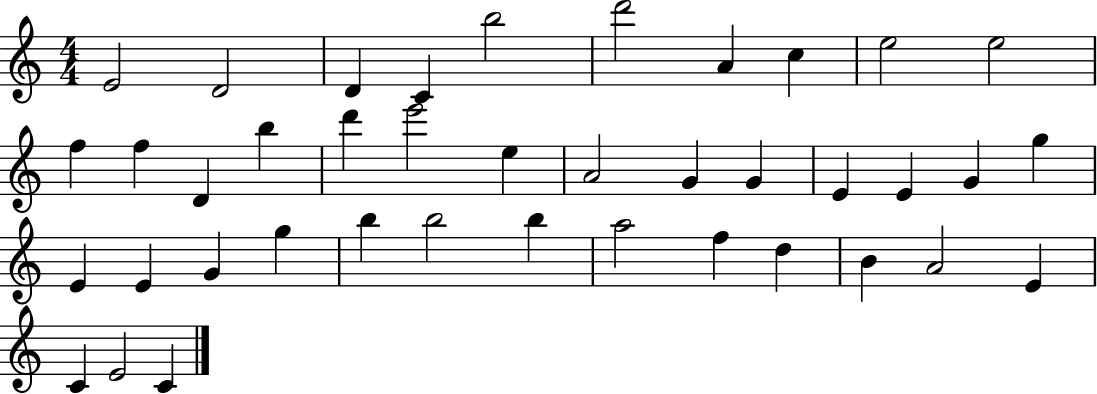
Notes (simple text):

E4/h D4/h D4/q C4/q B5/h D6/h A4/q C5/q E5/h E5/h F5/q F5/q D4/q B5/q D6/q E6/h E5/q A4/h G4/q G4/q E4/q E4/q G4/q G5/q E4/q E4/q G4/q G5/q B5/q B5/h B5/q A5/h F5/q D5/q B4/q A4/h E4/q C4/q E4/h C4/q